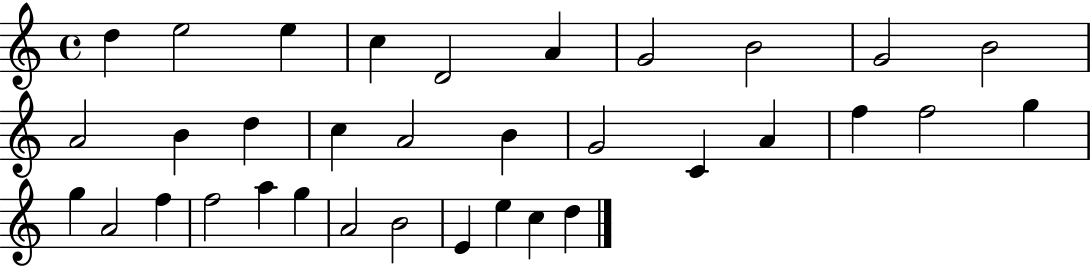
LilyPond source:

{
  \clef treble
  \time 4/4
  \defaultTimeSignature
  \key c \major
  d''4 e''2 e''4 | c''4 d'2 a'4 | g'2 b'2 | g'2 b'2 | \break a'2 b'4 d''4 | c''4 a'2 b'4 | g'2 c'4 a'4 | f''4 f''2 g''4 | \break g''4 a'2 f''4 | f''2 a''4 g''4 | a'2 b'2 | e'4 e''4 c''4 d''4 | \break \bar "|."
}